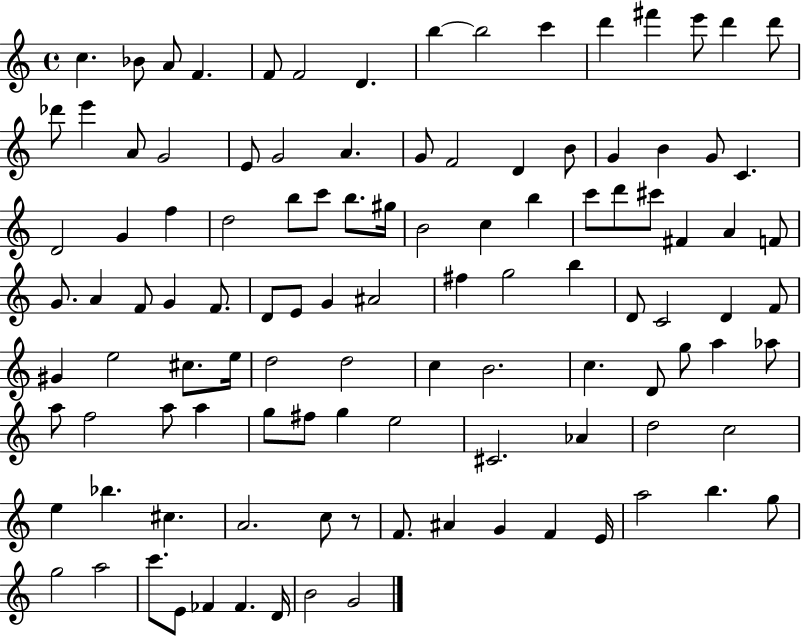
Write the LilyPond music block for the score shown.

{
  \clef treble
  \time 4/4
  \defaultTimeSignature
  \key c \major
  c''4. bes'8 a'8 f'4. | f'8 f'2 d'4. | b''4~ b''2 c'''4 | d'''4 fis'''4 e'''8 d'''4 d'''8 | \break des'''8 e'''4 a'8 g'2 | e'8 g'2 a'4. | g'8 f'2 d'4 b'8 | g'4 b'4 g'8 c'4. | \break d'2 g'4 f''4 | d''2 b''8 c'''8 b''8. gis''16 | b'2 c''4 b''4 | c'''8 d'''8 cis'''8 fis'4 a'4 f'8 | \break g'8. a'4 f'8 g'4 f'8. | d'8 e'8 g'4 ais'2 | fis''4 g''2 b''4 | d'8 c'2 d'4 f'8 | \break gis'4 e''2 cis''8. e''16 | d''2 d''2 | c''4 b'2. | c''4. d'8 g''8 a''4 aes''8 | \break a''8 f''2 a''8 a''4 | g''8 fis''8 g''4 e''2 | cis'2. aes'4 | d''2 c''2 | \break e''4 bes''4. cis''4. | a'2. c''8 r8 | f'8. ais'4 g'4 f'4 e'16 | a''2 b''4. g''8 | \break g''2 a''2 | c'''8. e'8 fes'4 fes'4. d'16 | b'2 g'2 | \bar "|."
}